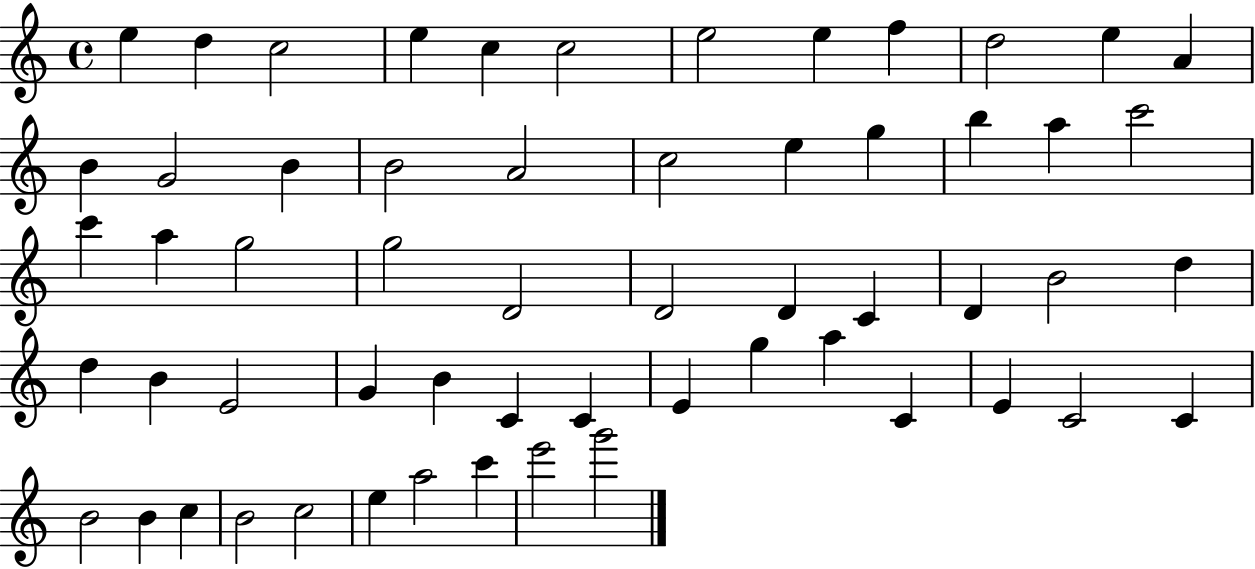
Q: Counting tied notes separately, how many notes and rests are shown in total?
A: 58